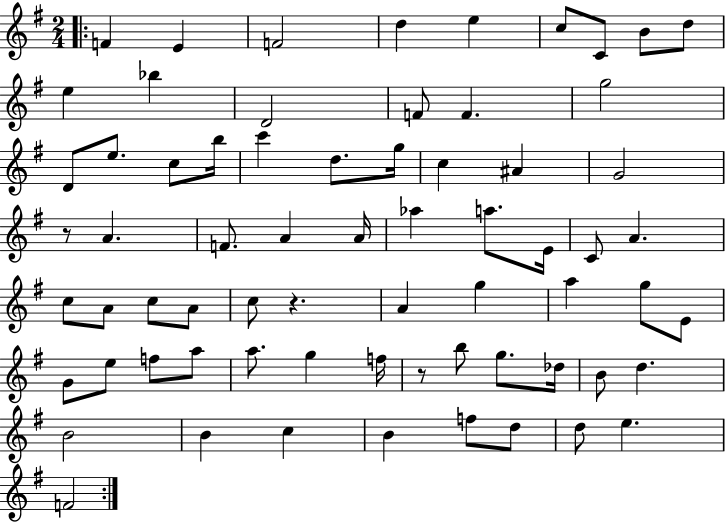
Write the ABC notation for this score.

X:1
T:
M:2/4
L:1/8
K:G
|: =F2 E2 | =F4 | d2 e2 | c C B d |
e2 _b2 | D4 | =F =F3 | g4 |
D e3/2 c b/2 | c'2 d3/2 g/2 | c2 ^A2 | G4 |
z A3 | =F3/2 A2 A/2 | _a2 =a3/2 E/2 | C A3 |
c A c A | c z3 | A2 g2 | a2 g E |
G e =f a | a3/2 g2 =f/2 | z b g3/2 _d/2 | B d3 |
B4 | B2 c2 | B2 =f d | d e3 |
=F4 :|